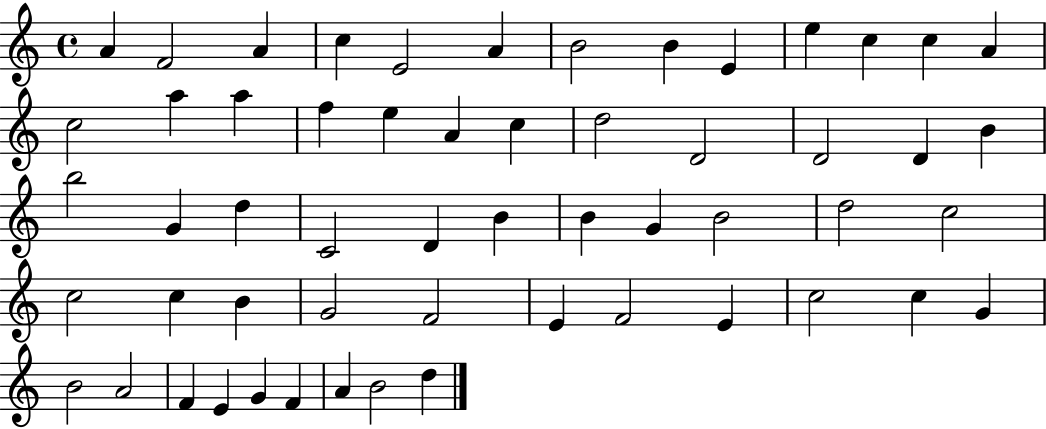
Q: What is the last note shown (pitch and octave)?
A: D5